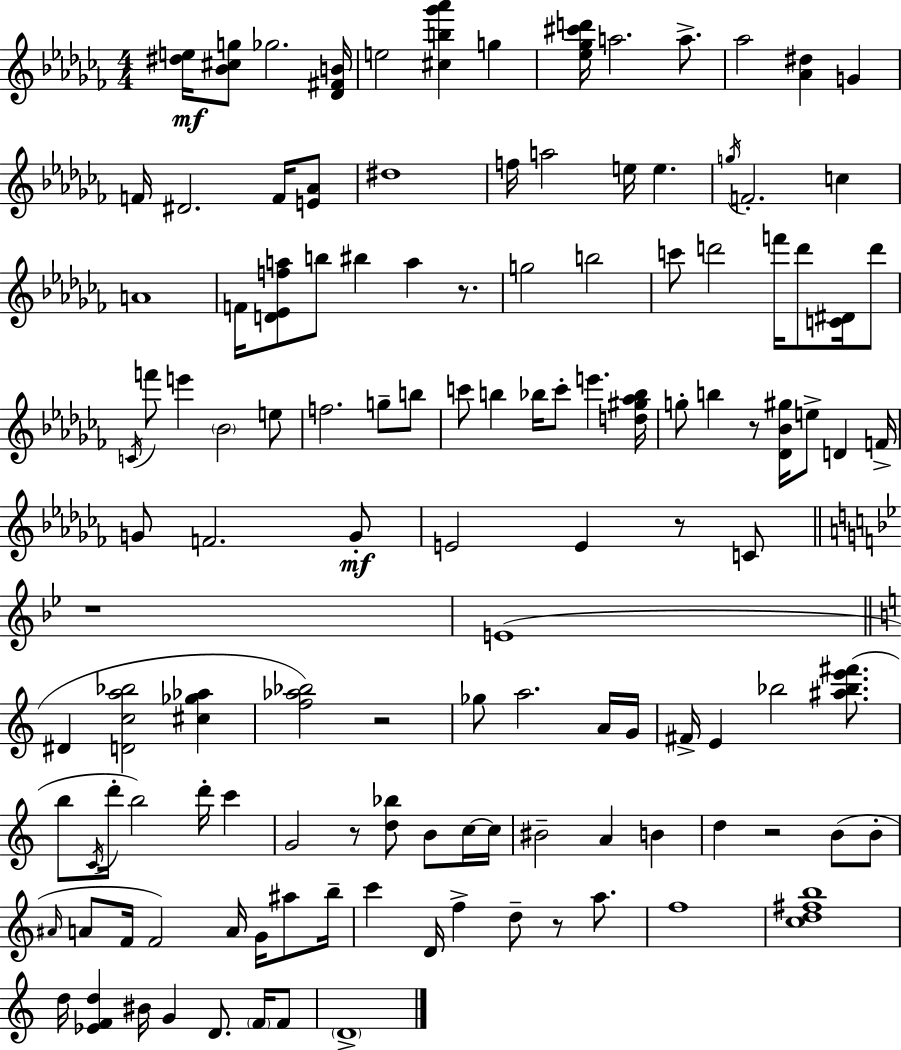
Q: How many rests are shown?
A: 8